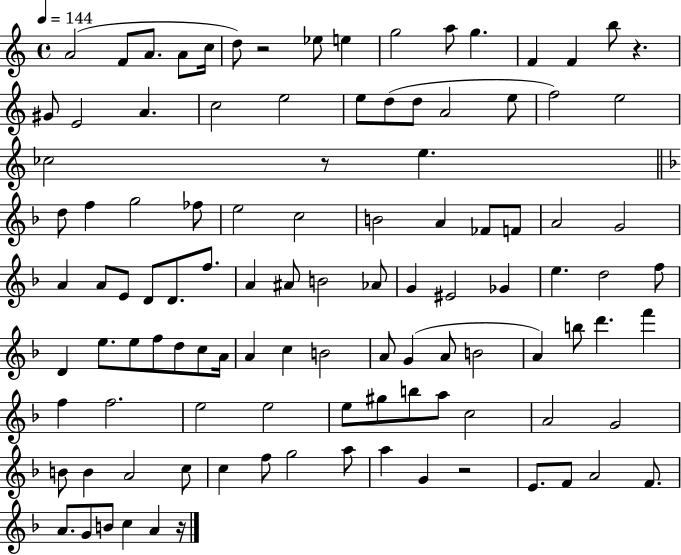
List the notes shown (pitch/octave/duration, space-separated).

A4/h F4/e A4/e. A4/e C5/s D5/e R/h Eb5/e E5/q G5/h A5/e G5/q. F4/q F4/q B5/e R/q. G#4/e E4/h A4/q. C5/h E5/h E5/e D5/e D5/e A4/h E5/e F5/h E5/h Cb5/h R/e E5/q. D5/e F5/q G5/h Fb5/e E5/h C5/h B4/h A4/q Fb4/e F4/e A4/h G4/h A4/q A4/e E4/e D4/e D4/e. F5/e. A4/q A#4/e B4/h Ab4/e G4/q E#4/h Gb4/q E5/q. D5/h F5/e D4/q E5/e. E5/e F5/e D5/e C5/e A4/s A4/q C5/q B4/h A4/e G4/q A4/e B4/h A4/q B5/e D6/q. F6/q F5/q F5/h. E5/h E5/h E5/e G#5/e B5/e A5/e C5/h A4/h G4/h B4/e B4/q A4/h C5/e C5/q F5/e G5/h A5/e A5/q G4/q R/h E4/e. F4/e A4/h F4/e. A4/e. G4/e B4/e C5/q A4/q R/s